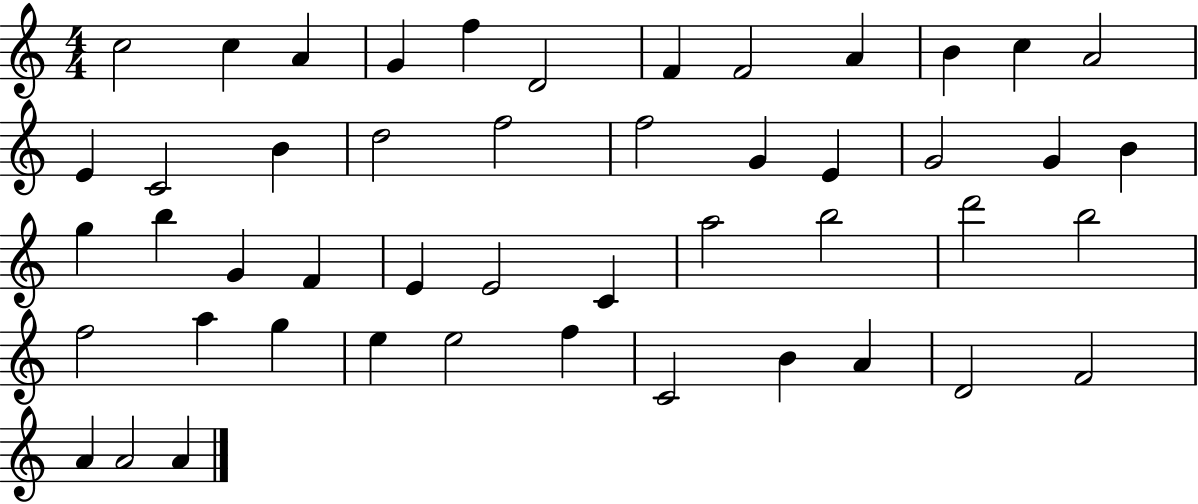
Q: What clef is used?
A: treble